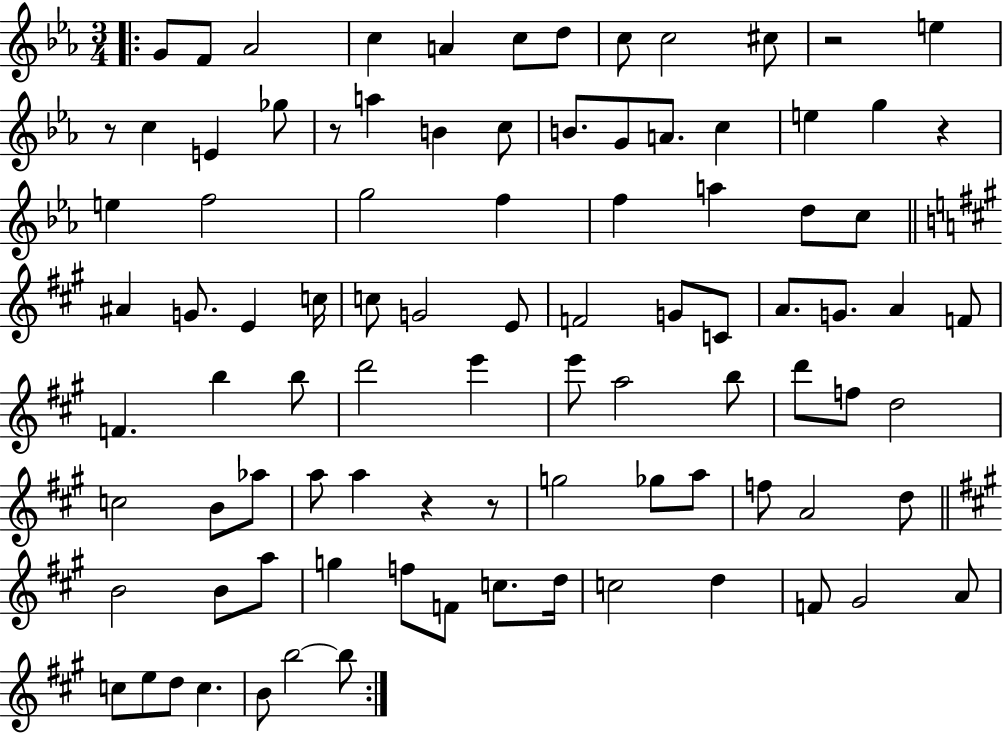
{
  \clef treble
  \numericTimeSignature
  \time 3/4
  \key ees \major
  \repeat volta 2 { \bar ".|:" g'8 f'8 aes'2 | c''4 a'4 c''8 d''8 | c''8 c''2 cis''8 | r2 e''4 | \break r8 c''4 e'4 ges''8 | r8 a''4 b'4 c''8 | b'8. g'8 a'8. c''4 | e''4 g''4 r4 | \break e''4 f''2 | g''2 f''4 | f''4 a''4 d''8 c''8 | \bar "||" \break \key a \major ais'4 g'8. e'4 c''16 | c''8 g'2 e'8 | f'2 g'8 c'8 | a'8. g'8. a'4 f'8 | \break f'4. b''4 b''8 | d'''2 e'''4 | e'''8 a''2 b''8 | d'''8 f''8 d''2 | \break c''2 b'8 aes''8 | a''8 a''4 r4 r8 | g''2 ges''8 a''8 | f''8 a'2 d''8 | \break \bar "||" \break \key a \major b'2 b'8 a''8 | g''4 f''8 f'8 c''8. d''16 | c''2 d''4 | f'8 gis'2 a'8 | \break c''8 e''8 d''8 c''4. | b'8 b''2~ b''8 | }
}